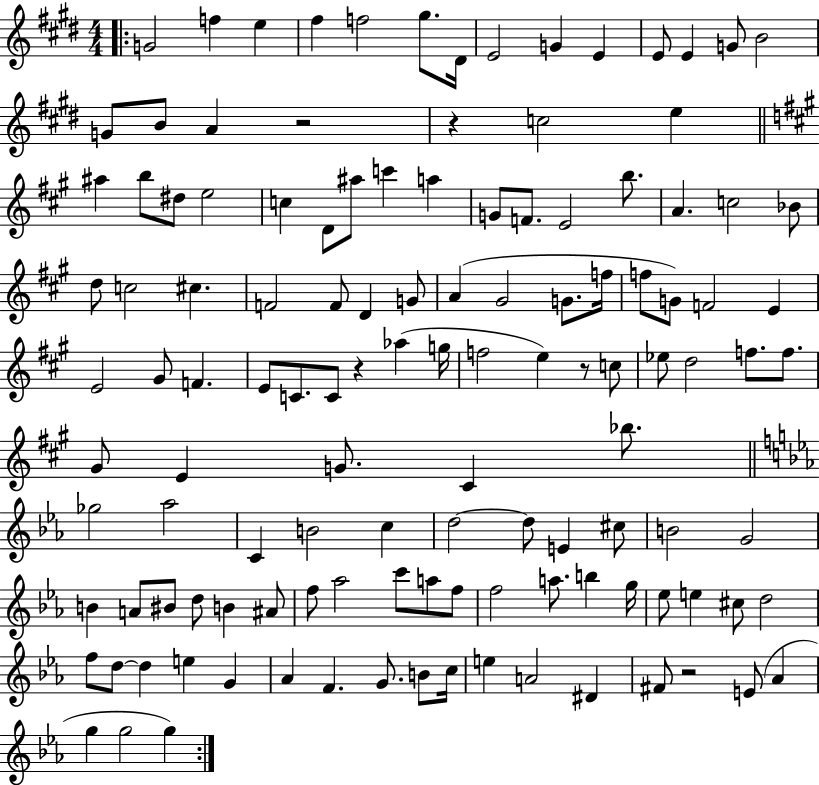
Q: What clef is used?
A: treble